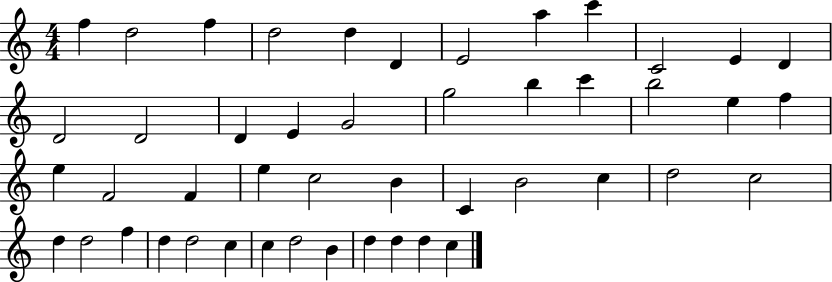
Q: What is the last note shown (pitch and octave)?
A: C5